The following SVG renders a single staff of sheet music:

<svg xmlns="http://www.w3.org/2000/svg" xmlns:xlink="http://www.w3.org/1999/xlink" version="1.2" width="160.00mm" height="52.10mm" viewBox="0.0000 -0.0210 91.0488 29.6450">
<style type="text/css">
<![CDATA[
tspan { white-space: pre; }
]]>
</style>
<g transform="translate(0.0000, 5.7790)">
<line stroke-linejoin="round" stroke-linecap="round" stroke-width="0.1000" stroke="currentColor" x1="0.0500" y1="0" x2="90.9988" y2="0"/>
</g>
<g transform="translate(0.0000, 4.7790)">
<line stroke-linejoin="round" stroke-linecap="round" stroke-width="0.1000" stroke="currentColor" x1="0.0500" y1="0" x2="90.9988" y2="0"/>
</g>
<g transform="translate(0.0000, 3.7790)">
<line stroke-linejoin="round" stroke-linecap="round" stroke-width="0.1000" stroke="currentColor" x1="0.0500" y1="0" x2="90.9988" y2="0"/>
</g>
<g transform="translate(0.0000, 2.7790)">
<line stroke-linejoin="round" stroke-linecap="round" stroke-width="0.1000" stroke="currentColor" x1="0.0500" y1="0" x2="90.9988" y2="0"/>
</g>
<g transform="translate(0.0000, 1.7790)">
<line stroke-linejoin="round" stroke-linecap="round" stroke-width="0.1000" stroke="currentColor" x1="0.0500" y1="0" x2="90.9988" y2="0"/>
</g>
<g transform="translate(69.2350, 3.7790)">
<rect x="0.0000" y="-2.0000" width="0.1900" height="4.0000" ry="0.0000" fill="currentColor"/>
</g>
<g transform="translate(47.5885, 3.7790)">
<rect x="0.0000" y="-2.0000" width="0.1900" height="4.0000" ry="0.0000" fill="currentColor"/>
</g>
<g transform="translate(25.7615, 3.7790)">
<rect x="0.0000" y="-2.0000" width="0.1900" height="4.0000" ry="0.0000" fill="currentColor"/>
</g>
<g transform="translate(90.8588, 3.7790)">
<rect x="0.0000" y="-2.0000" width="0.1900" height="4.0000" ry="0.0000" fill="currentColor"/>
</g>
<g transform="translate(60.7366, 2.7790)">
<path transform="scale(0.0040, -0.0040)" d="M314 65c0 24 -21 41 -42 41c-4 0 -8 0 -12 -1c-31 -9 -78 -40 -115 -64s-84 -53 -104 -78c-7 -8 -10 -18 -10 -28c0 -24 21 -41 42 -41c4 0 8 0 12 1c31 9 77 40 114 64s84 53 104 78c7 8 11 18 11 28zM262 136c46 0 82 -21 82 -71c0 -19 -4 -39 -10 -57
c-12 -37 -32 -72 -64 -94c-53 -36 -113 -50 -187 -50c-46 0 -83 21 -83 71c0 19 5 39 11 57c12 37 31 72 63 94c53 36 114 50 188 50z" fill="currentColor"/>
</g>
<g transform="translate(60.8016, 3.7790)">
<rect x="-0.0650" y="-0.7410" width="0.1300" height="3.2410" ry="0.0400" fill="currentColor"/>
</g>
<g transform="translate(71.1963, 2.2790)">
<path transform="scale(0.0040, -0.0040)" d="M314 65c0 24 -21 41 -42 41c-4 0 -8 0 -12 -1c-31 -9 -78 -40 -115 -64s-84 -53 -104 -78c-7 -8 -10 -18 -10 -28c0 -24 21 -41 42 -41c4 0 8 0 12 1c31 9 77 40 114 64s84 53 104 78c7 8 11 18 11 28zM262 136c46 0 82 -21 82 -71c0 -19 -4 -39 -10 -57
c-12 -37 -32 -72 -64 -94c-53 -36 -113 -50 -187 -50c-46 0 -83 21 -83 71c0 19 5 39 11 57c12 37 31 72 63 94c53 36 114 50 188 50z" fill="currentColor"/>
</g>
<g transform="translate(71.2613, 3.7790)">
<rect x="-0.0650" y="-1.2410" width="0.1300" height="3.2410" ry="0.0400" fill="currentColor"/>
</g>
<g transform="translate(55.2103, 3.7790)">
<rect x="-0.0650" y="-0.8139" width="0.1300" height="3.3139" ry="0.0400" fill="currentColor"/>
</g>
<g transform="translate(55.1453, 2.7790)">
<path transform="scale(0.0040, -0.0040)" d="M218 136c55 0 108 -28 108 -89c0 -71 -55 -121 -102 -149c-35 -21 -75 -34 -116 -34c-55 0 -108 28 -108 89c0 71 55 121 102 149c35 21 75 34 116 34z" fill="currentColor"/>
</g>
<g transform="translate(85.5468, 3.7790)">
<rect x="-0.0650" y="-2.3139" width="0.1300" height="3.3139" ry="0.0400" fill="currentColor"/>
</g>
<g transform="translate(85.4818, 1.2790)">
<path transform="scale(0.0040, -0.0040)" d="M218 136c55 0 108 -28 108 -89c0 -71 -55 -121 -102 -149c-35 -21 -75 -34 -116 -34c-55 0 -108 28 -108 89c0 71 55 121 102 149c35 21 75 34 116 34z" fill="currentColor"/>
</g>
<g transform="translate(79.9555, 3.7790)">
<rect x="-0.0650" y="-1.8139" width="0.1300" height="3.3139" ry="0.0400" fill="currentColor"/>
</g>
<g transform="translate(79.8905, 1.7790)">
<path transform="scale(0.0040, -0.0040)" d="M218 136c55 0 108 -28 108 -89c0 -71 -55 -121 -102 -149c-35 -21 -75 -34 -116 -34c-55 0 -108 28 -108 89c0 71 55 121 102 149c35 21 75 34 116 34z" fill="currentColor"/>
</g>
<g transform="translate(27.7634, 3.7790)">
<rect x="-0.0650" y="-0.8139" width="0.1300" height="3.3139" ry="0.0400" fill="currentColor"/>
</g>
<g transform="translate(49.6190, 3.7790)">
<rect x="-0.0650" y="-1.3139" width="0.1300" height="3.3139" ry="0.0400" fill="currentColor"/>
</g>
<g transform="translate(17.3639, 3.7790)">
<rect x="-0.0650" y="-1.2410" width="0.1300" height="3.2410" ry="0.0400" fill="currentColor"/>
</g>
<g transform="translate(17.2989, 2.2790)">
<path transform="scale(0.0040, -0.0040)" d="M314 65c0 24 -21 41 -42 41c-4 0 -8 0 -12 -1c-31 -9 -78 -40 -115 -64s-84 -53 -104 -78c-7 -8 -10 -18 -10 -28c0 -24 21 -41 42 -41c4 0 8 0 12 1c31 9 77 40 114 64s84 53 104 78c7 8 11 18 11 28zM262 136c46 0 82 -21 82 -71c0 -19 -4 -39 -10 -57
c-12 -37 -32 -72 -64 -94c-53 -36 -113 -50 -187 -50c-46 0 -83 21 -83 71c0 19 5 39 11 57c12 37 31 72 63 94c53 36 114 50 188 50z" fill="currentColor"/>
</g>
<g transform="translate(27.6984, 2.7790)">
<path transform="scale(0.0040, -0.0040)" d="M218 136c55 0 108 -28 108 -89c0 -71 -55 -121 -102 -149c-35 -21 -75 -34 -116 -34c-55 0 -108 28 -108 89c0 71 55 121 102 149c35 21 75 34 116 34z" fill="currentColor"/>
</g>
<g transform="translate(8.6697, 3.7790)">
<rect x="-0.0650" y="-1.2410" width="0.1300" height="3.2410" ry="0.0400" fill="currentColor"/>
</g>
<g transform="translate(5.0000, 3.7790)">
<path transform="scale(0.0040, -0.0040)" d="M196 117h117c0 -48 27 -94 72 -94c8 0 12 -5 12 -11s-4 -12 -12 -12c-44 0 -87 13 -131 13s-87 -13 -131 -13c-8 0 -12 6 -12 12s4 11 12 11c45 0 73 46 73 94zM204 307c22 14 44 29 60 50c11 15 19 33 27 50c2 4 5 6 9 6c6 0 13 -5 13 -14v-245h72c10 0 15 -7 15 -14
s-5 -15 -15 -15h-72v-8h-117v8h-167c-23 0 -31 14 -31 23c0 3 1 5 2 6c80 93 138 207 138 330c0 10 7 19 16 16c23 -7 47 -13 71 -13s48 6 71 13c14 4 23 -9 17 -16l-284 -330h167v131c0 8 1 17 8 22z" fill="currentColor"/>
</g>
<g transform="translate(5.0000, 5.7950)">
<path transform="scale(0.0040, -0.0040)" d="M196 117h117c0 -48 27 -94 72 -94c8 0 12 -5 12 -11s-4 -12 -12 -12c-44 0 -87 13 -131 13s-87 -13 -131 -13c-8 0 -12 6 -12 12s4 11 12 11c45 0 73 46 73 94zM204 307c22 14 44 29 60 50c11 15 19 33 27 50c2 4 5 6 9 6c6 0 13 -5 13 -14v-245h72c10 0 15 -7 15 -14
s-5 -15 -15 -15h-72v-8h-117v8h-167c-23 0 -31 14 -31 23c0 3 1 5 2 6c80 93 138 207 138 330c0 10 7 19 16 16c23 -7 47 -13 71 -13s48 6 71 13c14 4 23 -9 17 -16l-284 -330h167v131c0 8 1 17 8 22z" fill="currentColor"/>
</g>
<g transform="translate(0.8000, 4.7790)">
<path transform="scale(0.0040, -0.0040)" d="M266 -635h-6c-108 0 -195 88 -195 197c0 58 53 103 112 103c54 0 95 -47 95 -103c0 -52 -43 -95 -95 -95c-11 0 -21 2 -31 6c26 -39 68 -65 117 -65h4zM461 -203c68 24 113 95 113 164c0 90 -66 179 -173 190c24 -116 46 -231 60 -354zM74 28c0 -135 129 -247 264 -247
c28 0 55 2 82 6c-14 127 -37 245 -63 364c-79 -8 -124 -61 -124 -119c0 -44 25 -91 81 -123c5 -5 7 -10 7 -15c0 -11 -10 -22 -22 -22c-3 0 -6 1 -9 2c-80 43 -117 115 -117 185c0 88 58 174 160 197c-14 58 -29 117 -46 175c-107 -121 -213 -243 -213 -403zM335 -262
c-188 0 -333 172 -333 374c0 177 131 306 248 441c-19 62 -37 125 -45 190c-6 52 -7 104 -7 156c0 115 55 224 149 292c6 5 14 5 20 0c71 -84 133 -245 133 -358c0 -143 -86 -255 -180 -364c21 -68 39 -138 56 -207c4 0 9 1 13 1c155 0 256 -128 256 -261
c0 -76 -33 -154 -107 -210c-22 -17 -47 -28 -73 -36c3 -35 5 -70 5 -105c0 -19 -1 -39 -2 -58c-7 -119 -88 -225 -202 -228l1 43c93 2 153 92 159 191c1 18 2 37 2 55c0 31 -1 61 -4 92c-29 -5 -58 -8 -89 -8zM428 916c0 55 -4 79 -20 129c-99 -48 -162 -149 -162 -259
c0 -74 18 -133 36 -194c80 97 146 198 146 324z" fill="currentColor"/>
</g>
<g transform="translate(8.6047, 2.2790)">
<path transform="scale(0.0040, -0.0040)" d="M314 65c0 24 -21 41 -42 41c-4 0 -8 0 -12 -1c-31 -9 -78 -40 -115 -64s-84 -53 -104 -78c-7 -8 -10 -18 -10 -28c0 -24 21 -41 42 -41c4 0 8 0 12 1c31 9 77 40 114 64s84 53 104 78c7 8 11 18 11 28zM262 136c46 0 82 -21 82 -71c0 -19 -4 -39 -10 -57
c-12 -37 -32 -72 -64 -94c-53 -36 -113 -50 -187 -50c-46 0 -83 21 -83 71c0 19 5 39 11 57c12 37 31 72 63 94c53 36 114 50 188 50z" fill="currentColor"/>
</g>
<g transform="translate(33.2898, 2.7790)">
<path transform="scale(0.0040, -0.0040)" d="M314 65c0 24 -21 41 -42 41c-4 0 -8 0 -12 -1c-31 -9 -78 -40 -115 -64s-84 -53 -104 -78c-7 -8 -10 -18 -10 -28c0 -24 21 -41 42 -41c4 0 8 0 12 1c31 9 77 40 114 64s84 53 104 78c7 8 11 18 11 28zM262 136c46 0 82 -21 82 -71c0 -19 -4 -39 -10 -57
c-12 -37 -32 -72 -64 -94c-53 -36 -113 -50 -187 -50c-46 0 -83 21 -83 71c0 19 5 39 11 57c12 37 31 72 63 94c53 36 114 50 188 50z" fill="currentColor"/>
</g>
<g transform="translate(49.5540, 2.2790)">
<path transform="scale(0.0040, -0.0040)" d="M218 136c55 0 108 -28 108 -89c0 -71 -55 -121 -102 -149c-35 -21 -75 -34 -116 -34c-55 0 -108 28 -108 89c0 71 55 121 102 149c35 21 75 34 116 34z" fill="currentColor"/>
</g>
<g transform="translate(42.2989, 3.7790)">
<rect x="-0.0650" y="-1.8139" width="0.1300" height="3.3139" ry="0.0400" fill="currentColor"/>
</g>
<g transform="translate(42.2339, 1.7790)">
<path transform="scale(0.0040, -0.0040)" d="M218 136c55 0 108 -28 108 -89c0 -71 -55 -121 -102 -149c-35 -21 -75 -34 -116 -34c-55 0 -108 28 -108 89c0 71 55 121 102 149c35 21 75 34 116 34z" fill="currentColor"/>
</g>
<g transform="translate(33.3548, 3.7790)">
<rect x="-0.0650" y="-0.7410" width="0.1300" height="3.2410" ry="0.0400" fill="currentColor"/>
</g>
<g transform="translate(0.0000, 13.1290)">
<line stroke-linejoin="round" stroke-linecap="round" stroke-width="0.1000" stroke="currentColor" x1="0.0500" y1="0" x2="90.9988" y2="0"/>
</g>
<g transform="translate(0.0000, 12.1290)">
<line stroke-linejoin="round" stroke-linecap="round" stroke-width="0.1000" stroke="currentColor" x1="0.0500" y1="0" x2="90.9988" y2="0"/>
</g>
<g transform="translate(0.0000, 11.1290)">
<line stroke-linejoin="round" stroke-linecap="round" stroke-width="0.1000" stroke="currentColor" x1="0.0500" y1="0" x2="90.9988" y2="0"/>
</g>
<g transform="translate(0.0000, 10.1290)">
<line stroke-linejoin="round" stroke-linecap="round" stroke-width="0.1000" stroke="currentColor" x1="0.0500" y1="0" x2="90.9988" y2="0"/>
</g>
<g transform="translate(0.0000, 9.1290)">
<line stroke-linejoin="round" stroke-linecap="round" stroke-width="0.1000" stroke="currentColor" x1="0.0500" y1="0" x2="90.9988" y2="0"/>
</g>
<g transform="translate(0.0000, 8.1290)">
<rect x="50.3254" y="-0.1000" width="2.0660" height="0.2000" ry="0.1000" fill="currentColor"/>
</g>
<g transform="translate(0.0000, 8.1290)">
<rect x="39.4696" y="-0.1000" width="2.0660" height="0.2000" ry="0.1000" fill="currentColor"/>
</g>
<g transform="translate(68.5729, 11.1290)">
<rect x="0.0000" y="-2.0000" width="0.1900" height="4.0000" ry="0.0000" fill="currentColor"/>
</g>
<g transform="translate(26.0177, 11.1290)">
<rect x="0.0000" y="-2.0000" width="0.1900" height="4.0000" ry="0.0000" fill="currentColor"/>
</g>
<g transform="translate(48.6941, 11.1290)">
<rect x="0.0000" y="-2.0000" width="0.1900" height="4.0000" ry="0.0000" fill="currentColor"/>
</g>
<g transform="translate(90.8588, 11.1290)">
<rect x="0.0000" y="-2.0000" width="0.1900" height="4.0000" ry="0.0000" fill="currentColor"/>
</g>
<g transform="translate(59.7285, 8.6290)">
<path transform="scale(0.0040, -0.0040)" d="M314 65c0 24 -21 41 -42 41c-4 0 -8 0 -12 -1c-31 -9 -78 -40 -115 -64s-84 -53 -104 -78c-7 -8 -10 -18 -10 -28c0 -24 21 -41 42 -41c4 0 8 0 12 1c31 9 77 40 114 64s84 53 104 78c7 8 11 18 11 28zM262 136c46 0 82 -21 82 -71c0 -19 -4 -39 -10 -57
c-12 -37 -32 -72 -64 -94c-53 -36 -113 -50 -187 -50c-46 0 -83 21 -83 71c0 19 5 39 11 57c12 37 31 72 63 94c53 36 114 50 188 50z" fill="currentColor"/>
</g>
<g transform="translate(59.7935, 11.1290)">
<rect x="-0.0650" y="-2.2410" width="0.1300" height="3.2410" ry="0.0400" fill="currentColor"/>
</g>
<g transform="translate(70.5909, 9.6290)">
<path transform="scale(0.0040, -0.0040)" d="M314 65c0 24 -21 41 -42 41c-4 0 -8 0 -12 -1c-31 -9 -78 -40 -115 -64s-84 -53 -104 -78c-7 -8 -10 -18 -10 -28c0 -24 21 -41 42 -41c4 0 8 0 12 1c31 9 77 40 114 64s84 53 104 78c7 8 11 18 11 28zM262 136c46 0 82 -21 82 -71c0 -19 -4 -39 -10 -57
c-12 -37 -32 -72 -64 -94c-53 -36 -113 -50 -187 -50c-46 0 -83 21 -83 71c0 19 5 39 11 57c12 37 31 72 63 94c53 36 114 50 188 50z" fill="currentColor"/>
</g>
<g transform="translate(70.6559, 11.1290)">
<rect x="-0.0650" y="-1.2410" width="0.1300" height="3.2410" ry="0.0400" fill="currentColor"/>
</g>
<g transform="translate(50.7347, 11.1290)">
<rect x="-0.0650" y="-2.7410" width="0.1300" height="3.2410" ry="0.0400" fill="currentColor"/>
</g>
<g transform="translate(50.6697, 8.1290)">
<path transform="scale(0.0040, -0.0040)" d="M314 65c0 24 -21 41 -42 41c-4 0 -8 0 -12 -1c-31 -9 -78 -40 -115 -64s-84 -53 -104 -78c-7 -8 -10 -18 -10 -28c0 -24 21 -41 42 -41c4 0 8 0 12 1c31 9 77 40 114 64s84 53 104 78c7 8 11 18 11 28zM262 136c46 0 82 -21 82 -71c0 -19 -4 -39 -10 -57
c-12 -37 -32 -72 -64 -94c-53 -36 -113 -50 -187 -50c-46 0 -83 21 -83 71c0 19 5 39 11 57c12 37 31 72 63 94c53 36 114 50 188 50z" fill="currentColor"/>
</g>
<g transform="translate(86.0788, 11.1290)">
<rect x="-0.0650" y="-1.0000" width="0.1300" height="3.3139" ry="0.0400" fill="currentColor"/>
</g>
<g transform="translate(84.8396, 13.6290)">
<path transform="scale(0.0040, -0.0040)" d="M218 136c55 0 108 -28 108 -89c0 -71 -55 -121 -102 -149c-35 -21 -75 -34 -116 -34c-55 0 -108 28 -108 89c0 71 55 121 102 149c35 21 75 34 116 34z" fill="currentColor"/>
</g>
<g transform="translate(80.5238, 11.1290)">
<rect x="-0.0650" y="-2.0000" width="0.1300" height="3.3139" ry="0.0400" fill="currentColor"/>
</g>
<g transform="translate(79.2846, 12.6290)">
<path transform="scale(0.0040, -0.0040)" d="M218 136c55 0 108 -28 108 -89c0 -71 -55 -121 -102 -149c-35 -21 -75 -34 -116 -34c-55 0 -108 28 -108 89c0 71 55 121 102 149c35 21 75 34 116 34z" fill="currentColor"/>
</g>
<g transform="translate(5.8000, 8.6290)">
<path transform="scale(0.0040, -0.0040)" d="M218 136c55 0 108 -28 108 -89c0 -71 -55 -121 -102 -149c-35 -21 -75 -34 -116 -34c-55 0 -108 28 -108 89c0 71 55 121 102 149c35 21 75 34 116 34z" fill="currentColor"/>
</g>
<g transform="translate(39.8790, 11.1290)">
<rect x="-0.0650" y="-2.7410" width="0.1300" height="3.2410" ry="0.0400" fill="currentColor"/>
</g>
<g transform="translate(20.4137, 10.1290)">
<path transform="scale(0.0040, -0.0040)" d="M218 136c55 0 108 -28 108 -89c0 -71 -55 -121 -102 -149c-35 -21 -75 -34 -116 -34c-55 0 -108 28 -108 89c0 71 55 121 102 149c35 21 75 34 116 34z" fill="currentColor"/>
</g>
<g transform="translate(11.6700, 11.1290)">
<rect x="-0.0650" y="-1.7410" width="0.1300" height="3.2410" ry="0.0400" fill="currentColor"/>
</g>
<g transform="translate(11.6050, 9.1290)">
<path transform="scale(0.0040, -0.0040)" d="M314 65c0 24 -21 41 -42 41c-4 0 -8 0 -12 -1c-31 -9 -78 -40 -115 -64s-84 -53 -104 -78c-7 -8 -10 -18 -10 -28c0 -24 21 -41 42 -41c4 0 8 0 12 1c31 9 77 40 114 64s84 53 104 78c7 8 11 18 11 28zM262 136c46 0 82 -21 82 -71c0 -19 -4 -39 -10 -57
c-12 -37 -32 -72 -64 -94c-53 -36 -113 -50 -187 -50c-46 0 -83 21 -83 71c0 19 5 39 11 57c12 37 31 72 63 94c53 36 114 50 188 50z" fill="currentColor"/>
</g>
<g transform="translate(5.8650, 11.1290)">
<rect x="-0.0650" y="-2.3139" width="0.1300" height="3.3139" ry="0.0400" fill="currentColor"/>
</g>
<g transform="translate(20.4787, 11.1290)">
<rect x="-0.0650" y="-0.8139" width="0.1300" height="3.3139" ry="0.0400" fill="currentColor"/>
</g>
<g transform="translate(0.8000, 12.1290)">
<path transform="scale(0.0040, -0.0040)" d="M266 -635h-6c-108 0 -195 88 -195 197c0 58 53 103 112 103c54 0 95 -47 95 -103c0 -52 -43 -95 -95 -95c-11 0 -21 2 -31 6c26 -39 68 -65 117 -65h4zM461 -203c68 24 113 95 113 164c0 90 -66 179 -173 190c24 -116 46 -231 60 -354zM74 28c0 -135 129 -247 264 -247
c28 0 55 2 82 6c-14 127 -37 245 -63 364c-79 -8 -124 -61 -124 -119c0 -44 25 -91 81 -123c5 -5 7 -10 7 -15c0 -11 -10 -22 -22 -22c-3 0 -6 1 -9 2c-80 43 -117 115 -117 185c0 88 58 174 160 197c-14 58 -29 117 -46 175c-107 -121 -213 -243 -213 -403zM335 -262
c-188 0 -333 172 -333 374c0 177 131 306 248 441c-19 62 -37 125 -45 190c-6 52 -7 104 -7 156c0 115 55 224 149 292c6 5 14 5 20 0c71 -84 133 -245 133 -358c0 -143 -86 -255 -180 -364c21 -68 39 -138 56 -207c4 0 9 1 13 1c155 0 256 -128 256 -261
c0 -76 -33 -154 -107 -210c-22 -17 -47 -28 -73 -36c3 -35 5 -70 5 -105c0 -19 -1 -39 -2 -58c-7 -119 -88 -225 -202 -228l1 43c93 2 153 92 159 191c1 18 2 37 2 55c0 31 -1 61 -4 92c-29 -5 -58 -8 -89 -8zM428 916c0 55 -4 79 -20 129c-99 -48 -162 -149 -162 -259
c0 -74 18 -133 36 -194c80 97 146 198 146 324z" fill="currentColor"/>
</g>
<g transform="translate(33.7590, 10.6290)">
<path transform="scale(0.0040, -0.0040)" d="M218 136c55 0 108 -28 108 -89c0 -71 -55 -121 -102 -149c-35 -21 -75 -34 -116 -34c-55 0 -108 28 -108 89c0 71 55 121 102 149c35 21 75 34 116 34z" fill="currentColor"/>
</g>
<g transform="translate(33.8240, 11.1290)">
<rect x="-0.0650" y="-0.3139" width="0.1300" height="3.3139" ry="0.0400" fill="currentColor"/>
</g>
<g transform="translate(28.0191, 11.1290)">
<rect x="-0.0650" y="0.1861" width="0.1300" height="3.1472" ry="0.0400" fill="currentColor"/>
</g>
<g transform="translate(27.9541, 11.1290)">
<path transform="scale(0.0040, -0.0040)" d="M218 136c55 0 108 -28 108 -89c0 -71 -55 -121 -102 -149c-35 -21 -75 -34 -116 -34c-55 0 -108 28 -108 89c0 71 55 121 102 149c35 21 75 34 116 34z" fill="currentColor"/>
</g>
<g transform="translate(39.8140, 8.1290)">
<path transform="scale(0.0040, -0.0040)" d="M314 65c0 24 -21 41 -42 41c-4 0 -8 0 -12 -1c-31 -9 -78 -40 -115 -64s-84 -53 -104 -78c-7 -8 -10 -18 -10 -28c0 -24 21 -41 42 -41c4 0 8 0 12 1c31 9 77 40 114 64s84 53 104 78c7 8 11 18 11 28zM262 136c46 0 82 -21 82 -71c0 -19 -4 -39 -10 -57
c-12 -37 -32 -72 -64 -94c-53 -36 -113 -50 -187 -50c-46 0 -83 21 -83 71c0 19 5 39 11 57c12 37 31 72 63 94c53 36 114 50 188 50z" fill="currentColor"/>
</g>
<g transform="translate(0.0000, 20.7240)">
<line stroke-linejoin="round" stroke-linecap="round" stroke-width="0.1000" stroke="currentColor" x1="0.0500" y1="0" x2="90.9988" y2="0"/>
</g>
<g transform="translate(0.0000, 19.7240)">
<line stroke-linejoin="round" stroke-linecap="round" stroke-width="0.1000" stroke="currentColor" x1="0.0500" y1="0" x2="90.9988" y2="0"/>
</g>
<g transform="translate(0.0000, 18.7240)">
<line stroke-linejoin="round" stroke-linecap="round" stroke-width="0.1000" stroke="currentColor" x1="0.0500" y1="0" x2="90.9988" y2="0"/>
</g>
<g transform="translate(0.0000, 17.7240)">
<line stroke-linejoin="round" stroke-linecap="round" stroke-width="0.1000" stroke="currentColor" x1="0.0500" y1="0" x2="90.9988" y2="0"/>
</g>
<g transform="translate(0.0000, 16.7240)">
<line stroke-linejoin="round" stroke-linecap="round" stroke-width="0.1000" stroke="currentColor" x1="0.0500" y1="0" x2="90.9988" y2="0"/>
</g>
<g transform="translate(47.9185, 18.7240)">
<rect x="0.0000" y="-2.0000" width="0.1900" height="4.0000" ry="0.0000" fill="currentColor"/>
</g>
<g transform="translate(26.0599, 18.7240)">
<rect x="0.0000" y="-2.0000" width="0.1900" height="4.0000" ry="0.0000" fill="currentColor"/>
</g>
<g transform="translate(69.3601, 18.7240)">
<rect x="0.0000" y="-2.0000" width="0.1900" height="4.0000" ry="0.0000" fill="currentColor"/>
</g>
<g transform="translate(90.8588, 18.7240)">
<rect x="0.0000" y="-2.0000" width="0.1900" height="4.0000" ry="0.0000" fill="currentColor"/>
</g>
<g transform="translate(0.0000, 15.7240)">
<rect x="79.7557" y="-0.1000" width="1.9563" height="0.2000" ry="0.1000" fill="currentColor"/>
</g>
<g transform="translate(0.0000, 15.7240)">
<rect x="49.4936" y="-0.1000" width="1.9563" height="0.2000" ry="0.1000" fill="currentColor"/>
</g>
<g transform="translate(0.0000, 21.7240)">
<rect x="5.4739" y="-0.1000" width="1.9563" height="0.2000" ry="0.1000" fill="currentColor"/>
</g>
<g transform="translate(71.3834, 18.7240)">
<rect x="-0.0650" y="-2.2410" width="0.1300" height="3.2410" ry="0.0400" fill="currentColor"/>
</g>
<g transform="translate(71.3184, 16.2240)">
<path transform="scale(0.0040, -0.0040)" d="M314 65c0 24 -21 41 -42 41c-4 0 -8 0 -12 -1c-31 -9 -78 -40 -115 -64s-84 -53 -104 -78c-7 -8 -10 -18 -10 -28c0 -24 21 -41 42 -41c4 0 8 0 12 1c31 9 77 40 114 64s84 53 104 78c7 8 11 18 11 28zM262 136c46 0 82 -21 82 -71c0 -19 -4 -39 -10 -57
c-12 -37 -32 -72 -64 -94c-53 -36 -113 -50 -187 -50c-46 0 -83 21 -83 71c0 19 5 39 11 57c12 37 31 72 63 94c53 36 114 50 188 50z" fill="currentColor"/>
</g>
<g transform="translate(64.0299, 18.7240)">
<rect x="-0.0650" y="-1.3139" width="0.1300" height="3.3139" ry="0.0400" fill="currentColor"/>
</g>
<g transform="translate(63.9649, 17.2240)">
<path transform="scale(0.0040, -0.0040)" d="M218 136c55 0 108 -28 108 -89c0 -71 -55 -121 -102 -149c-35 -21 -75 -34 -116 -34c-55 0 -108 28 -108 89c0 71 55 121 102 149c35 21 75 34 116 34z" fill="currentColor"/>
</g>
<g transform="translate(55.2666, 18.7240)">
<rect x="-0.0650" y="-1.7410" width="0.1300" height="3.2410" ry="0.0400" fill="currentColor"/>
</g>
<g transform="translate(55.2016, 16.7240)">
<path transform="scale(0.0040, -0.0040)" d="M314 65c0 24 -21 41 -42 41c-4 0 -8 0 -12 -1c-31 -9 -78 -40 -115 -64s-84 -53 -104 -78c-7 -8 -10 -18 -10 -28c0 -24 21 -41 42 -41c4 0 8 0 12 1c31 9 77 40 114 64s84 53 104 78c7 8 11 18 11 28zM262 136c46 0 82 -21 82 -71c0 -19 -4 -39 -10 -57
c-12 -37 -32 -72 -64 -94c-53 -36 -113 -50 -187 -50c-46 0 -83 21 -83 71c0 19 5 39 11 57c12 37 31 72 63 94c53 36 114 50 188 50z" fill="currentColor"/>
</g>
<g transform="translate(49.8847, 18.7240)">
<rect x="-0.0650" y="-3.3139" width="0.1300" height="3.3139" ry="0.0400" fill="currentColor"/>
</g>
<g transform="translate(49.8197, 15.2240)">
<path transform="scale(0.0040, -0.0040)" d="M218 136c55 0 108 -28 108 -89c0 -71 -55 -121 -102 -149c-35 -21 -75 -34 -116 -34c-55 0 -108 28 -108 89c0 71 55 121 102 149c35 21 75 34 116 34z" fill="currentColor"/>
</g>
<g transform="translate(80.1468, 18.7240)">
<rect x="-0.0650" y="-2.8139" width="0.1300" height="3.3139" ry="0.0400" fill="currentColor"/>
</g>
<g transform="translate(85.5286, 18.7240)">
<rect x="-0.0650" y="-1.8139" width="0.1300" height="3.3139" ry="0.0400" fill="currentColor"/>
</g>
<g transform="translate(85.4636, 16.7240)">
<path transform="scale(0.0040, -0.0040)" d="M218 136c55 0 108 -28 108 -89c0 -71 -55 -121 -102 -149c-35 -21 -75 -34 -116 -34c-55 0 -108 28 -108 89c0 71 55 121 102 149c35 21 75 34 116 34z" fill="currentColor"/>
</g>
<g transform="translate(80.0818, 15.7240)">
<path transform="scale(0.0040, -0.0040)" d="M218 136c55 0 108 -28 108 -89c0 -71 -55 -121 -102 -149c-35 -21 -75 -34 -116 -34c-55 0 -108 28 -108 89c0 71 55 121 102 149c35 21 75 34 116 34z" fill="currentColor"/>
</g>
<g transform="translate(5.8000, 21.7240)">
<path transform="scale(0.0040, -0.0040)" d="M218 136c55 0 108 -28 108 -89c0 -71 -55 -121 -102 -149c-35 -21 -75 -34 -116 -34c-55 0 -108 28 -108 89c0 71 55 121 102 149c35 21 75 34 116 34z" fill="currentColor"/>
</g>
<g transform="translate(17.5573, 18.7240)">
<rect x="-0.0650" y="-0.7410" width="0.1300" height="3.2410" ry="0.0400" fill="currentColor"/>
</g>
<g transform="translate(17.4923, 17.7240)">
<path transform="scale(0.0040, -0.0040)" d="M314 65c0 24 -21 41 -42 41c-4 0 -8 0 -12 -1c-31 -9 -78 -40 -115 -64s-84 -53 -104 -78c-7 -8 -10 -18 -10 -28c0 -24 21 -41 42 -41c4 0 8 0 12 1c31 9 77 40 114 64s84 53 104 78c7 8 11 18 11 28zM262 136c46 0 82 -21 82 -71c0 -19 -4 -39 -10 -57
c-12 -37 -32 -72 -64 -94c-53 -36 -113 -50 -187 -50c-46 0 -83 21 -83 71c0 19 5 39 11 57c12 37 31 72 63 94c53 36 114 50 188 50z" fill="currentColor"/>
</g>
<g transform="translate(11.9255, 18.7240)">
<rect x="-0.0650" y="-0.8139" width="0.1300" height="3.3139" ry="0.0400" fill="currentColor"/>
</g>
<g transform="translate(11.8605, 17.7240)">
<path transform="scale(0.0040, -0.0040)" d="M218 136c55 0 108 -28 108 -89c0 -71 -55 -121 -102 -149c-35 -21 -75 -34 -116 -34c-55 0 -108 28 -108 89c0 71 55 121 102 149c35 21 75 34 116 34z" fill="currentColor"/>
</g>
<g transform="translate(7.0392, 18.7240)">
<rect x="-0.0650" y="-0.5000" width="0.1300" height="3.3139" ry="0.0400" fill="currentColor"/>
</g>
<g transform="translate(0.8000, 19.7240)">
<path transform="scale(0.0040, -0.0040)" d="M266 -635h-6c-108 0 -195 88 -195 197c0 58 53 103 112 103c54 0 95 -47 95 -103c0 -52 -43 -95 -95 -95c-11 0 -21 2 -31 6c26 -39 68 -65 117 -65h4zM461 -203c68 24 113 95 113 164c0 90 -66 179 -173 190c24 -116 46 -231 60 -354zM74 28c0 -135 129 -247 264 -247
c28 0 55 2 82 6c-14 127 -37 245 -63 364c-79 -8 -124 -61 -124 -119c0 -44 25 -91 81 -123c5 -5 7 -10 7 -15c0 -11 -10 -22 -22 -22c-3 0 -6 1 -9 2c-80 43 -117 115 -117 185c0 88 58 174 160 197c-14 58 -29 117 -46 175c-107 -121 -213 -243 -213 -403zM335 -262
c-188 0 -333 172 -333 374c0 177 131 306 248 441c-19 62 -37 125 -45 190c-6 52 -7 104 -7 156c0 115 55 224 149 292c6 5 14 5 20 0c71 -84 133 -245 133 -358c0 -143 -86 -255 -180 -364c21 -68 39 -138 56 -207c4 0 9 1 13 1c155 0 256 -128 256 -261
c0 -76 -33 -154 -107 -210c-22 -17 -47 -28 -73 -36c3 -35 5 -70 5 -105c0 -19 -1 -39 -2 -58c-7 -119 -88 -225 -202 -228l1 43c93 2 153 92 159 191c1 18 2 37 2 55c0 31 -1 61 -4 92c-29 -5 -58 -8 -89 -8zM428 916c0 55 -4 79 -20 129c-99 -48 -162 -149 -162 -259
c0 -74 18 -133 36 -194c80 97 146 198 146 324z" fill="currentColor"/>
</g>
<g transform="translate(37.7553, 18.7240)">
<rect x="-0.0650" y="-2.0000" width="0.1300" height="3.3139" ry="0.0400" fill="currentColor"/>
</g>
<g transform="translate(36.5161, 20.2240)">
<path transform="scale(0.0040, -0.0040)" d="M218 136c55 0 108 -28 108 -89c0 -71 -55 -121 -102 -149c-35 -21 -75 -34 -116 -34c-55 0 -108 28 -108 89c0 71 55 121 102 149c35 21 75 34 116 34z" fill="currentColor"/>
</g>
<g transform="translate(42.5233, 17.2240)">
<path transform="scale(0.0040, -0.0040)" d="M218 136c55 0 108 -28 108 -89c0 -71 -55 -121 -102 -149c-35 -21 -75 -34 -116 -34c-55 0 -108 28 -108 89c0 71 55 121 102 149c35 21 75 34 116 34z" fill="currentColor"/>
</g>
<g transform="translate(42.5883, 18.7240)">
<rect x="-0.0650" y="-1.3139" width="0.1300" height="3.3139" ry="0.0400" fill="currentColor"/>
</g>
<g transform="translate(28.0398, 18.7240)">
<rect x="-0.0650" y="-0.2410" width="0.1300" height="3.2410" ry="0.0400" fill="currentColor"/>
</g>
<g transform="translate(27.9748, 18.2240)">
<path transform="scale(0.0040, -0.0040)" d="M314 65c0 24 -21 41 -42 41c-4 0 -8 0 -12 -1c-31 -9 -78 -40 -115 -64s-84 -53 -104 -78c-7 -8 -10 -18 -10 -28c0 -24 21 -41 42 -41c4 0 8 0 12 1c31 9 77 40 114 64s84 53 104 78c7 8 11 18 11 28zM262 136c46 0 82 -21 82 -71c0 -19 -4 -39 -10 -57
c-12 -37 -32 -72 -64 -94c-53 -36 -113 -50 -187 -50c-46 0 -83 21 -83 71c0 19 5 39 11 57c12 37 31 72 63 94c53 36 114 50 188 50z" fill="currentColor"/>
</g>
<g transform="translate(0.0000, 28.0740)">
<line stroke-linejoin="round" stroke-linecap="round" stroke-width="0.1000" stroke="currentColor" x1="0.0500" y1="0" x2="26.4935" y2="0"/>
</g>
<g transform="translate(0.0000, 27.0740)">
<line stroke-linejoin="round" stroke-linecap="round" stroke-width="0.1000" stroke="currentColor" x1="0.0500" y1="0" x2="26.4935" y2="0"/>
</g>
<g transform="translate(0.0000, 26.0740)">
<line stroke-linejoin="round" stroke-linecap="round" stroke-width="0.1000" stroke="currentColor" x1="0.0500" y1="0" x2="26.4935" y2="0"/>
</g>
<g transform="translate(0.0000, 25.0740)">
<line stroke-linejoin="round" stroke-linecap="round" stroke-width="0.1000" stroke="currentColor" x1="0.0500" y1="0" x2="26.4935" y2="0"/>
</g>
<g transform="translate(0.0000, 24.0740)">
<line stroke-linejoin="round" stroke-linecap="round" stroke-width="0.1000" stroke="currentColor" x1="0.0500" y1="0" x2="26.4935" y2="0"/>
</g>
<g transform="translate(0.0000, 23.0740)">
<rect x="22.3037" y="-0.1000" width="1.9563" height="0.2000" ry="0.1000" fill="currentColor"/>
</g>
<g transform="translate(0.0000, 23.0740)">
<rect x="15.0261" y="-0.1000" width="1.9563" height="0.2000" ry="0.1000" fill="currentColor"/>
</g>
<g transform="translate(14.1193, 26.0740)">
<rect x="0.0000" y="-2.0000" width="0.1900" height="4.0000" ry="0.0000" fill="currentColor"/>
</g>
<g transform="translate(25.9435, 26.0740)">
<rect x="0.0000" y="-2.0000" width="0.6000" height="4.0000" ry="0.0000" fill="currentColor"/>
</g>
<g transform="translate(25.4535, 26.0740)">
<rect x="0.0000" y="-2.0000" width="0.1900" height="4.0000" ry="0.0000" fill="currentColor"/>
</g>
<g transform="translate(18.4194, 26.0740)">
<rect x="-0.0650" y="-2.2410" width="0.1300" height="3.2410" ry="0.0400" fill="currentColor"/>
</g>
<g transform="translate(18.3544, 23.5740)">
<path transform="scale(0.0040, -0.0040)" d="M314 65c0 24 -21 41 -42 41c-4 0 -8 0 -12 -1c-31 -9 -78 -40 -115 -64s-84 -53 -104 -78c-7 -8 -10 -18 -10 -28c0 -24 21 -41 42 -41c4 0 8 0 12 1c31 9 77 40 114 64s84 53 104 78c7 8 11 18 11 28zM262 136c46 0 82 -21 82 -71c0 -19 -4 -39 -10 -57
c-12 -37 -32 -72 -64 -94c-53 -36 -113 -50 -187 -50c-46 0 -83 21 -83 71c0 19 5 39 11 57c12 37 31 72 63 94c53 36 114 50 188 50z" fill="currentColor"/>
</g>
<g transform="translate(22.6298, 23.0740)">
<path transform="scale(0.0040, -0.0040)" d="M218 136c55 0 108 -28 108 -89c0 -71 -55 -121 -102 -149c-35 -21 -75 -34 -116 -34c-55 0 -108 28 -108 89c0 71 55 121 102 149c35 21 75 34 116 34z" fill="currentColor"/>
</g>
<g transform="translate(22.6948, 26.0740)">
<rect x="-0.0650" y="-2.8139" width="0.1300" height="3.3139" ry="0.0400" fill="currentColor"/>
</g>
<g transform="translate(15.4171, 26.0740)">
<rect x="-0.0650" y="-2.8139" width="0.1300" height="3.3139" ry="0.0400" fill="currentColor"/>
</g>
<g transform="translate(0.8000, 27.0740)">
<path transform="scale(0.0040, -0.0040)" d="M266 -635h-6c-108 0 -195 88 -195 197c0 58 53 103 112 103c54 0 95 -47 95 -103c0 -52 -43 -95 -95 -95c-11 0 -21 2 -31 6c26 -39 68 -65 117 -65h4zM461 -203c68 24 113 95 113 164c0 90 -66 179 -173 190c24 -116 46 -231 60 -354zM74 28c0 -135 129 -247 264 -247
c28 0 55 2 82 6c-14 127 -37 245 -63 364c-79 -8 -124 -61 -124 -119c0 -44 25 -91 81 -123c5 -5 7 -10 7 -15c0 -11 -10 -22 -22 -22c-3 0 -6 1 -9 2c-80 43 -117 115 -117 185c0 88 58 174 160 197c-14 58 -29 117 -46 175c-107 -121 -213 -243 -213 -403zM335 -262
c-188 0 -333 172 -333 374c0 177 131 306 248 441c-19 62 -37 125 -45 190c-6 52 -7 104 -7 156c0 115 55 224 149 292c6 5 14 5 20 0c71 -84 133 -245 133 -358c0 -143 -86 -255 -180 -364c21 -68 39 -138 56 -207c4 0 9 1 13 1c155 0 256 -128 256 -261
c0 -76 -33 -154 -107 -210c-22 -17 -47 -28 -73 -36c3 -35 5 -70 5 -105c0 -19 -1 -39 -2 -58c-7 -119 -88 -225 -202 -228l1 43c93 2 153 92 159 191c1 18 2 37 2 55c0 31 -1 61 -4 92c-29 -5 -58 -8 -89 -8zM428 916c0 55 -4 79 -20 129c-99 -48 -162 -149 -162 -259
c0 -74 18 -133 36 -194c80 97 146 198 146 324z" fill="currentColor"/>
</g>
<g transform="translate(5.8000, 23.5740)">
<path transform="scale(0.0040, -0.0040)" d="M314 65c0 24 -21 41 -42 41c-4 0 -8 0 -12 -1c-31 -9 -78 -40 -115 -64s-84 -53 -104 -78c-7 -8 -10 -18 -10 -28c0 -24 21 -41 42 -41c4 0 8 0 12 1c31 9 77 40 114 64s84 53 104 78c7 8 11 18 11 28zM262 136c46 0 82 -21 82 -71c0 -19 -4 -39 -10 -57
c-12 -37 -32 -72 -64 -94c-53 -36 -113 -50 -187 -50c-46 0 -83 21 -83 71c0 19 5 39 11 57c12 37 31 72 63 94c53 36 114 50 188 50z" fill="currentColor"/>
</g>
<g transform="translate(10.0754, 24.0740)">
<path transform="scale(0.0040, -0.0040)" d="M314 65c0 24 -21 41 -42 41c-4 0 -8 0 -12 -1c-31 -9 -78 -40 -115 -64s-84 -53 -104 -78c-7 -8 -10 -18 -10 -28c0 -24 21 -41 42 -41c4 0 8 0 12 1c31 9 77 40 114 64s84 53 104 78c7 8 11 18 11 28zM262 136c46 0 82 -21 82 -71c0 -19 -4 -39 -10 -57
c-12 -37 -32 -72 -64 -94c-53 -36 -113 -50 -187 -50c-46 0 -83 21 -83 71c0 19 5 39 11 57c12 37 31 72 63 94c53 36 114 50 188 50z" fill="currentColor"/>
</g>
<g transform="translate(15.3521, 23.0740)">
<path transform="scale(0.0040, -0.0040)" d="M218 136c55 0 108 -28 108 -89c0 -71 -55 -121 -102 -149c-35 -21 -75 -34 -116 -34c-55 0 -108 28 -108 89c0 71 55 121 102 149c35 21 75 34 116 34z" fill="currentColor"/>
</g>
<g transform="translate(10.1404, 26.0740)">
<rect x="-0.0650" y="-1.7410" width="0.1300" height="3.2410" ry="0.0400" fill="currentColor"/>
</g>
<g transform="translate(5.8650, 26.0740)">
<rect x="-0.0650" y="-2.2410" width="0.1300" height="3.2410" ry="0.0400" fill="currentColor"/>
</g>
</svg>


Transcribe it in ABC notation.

X:1
T:
M:4/4
L:1/8
K:C
e4 e4 | d2 d4 f2 | e2 d2 d4 | e4 f2 g2 |
g2 f4 d2 | B2 c2 a4 | a4 g4 | e4 F2 D2 |
C2 d2 d4 | c4 F2 e2 | b2 f4 e2 | g4 a2 f2 |
g4 f4 | a2 g4 a2 |]